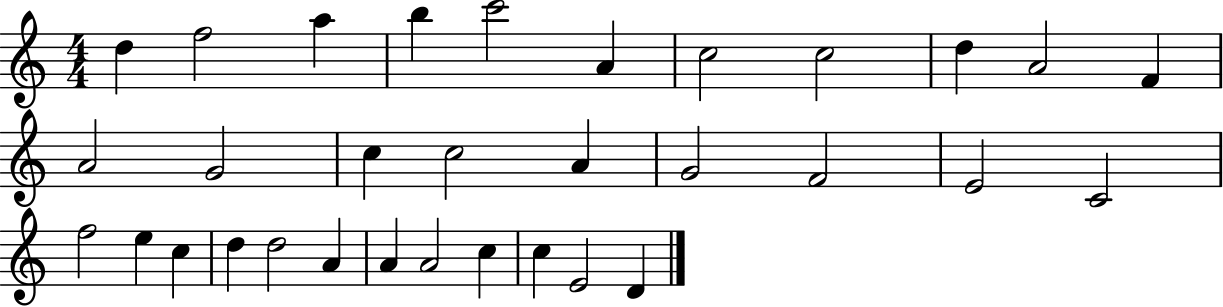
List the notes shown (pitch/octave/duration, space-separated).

D5/q F5/h A5/q B5/q C6/h A4/q C5/h C5/h D5/q A4/h F4/q A4/h G4/h C5/q C5/h A4/q G4/h F4/h E4/h C4/h F5/h E5/q C5/q D5/q D5/h A4/q A4/q A4/h C5/q C5/q E4/h D4/q